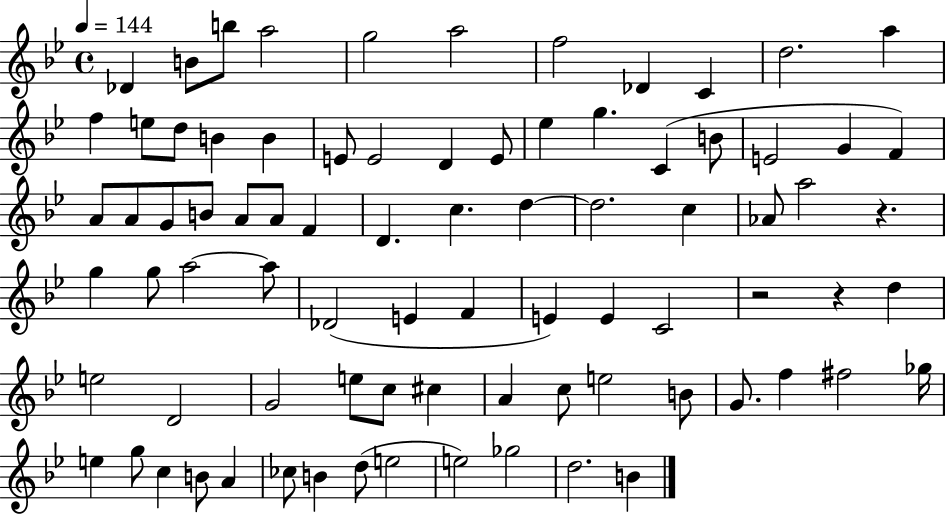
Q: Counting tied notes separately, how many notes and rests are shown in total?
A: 82